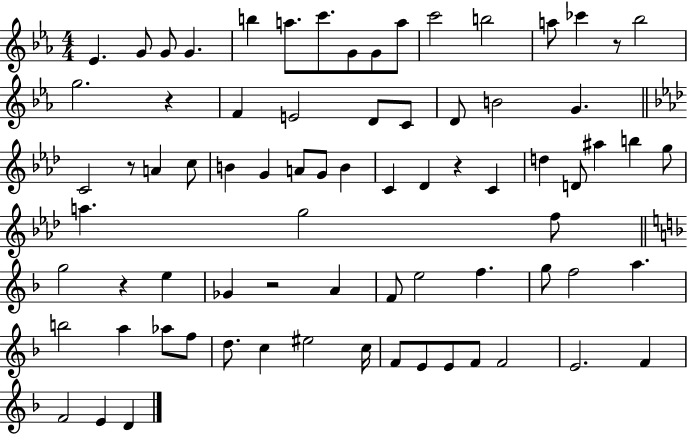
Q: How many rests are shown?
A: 6